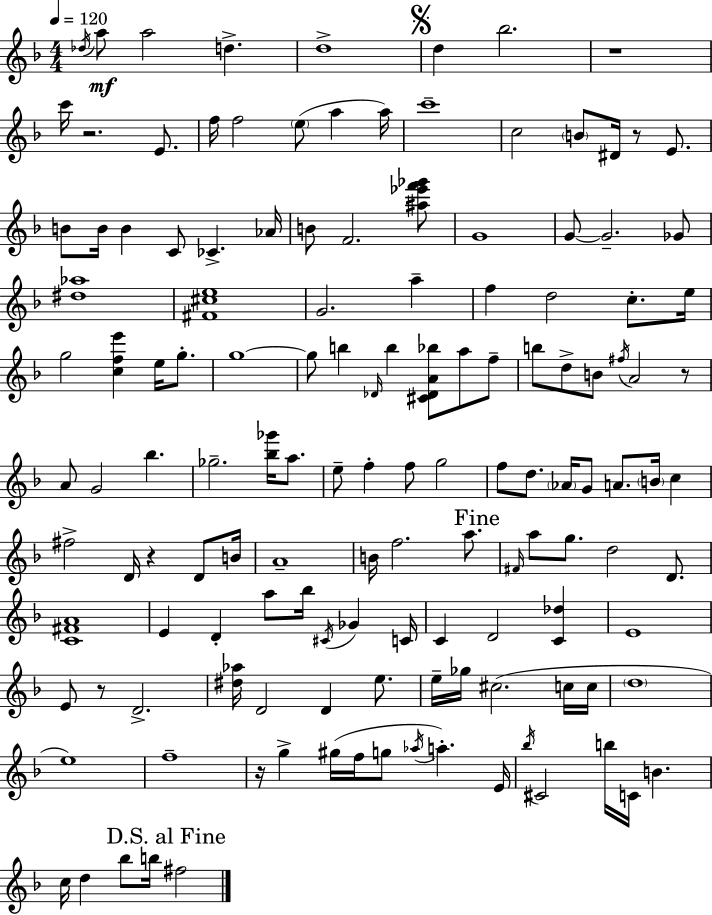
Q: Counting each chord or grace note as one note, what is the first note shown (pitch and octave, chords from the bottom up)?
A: Db5